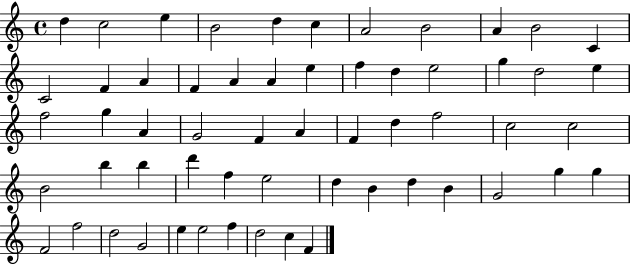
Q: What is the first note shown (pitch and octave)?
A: D5